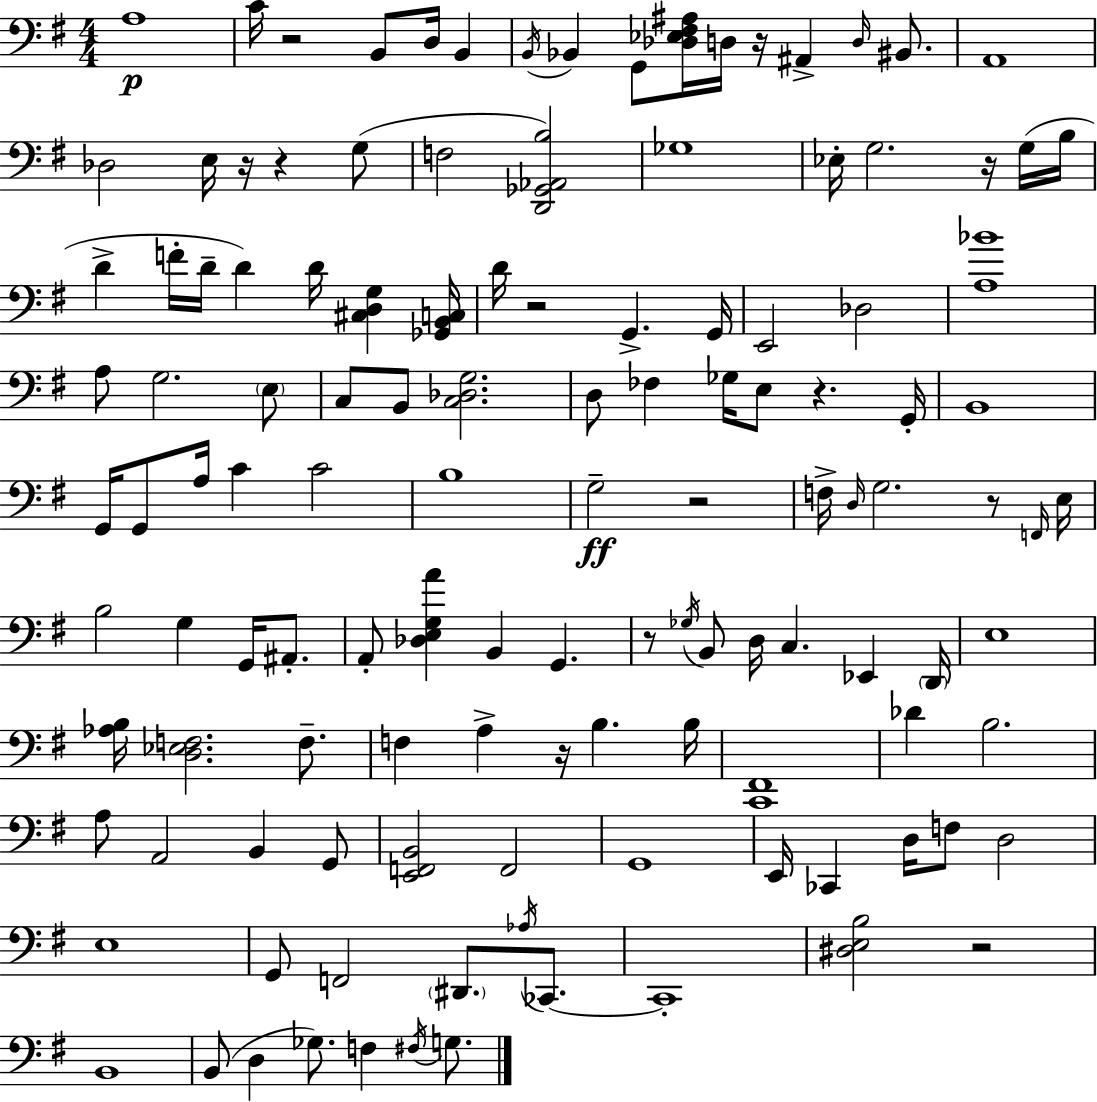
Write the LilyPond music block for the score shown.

{
  \clef bass
  \numericTimeSignature
  \time 4/4
  \key g \major
  a1\p | c'16 r2 b,8 d16 b,4 | \acciaccatura { b,16 } bes,4 g,8 <des ees fis ais>16 d16 r16 ais,4-> \grace { d16 } bis,8. | a,1 | \break des2 e16 r16 r4 g8( | f2 <d, ges, aes, b>2) | ges1 | ees16-. g2. r16 g16( b16 | \break d'4-> f'16-. d'16-- d'4) d'16 <cis d g>4 <ges, b, c>16 | d'16 r2 g,4.-> g,16 | e,2 des2 | <a bes'>1 | \break a8 g2. \parenthesize e8 | c8 b,8 <c des g>2. | d8 fes4 ges16 e8 r4. g,16-. | b,1 | \break g,16 g,8 a16 c'4 c'2 | b1 | g2--\ff r2 | f16-> \grace { d16 } g2. r8 \grace { f,16 } e16 | \break b2 g4 g,16 ais,8.-. | a,8-. <des e g a'>4 b,4 g,4. | r8 \acciaccatura { ges16 } b,8 d16 c4. ees,4 \parenthesize d,16 | e1 | \break <aes b>16 <d ees f>2. f8.-- | f4 a4-> r16 b4. b16 | <c, fis,>1 | des'4 b2. | \break a8 a,2 b,4 g,8 | <e, f, b,>2 f,2 | g,1 | e,16 ces,4 d16 f8 d2 | \break e1 | g,8 f,2 \parenthesize dis,8. \acciaccatura { aes16 } ces,8.~ | ces,1-. | <dis e b>2 r2 | \break b,1 | b,8( d4 ges8.) f4 \acciaccatura { fis16 } g8. | \bar "|."
}